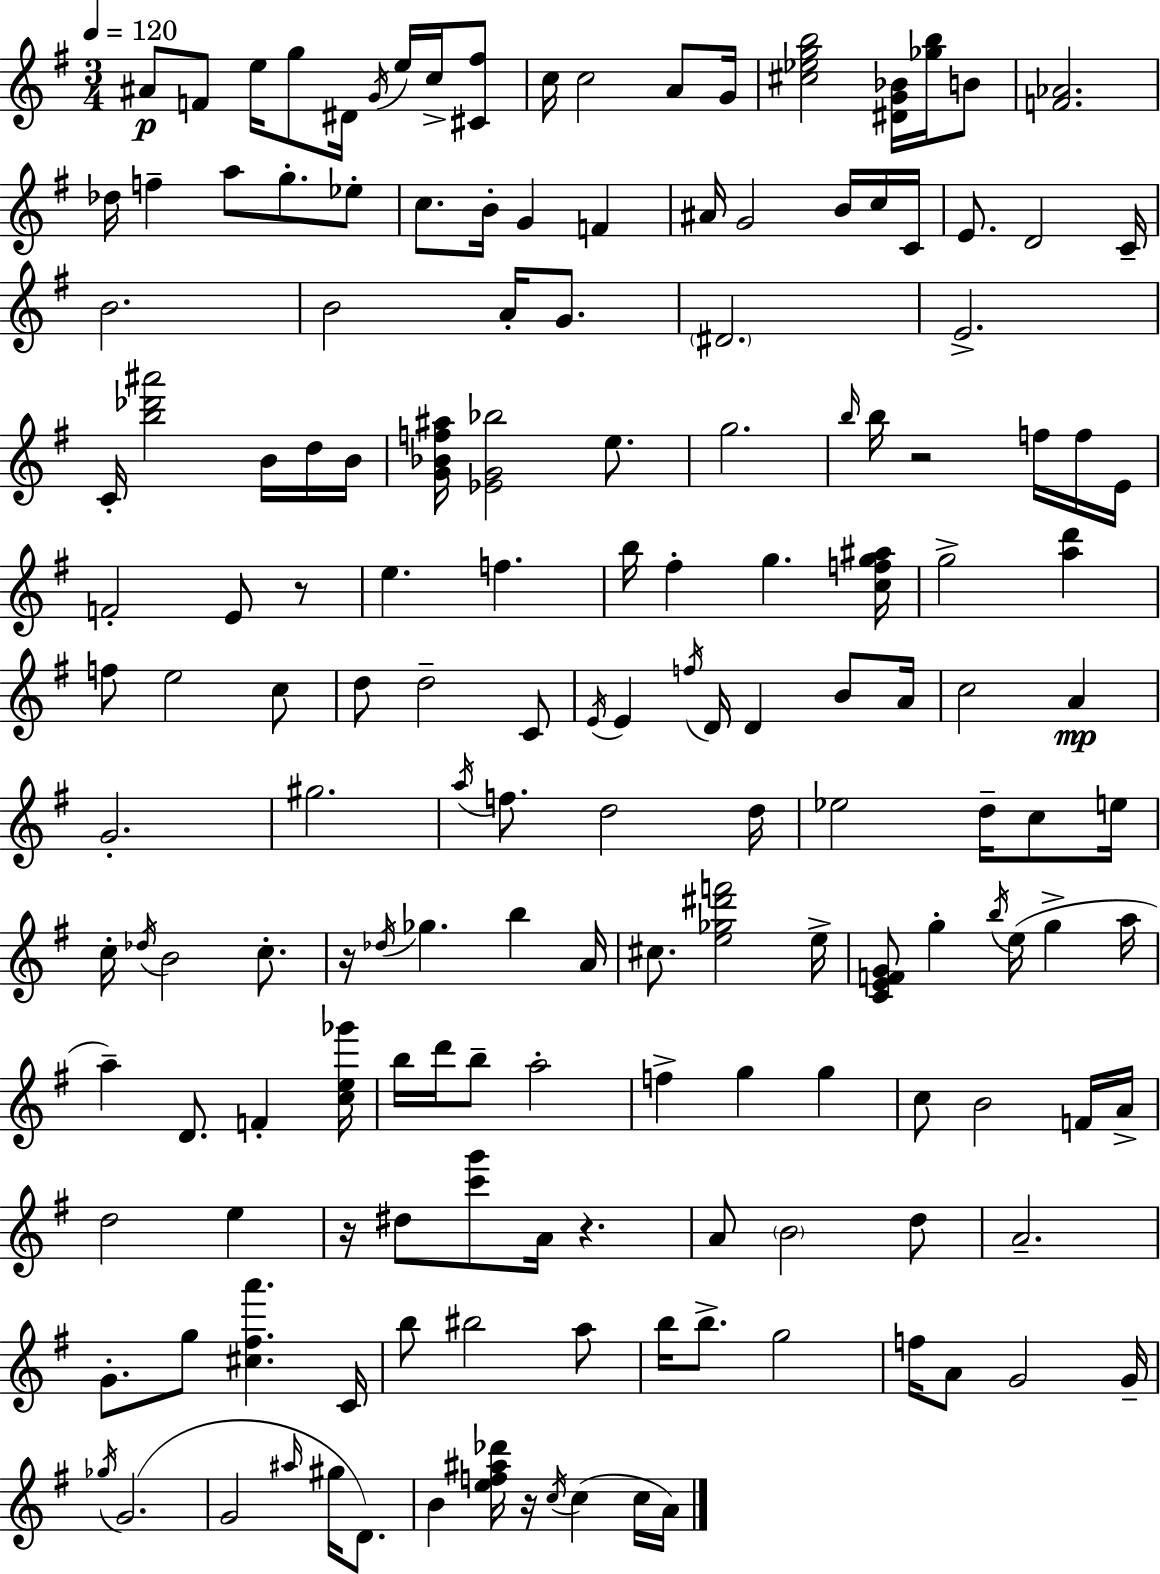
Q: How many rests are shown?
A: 6